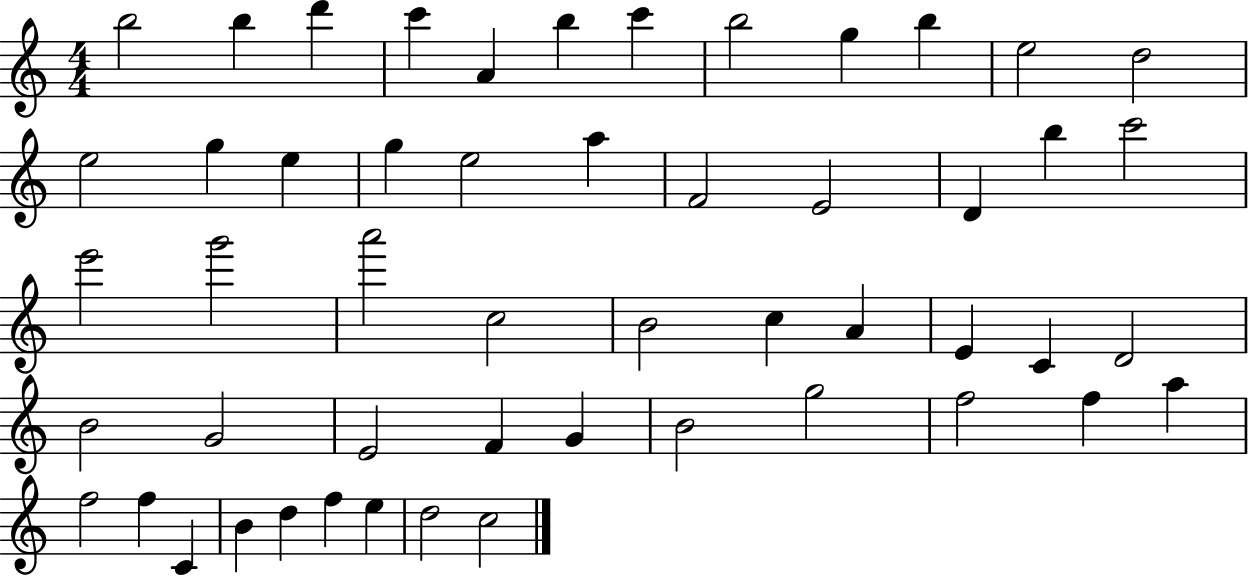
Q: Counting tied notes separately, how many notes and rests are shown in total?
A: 52